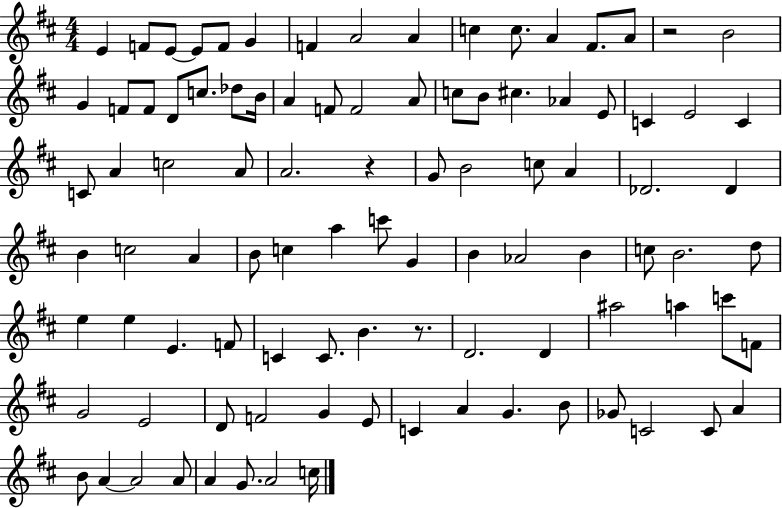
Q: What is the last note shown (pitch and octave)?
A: C5